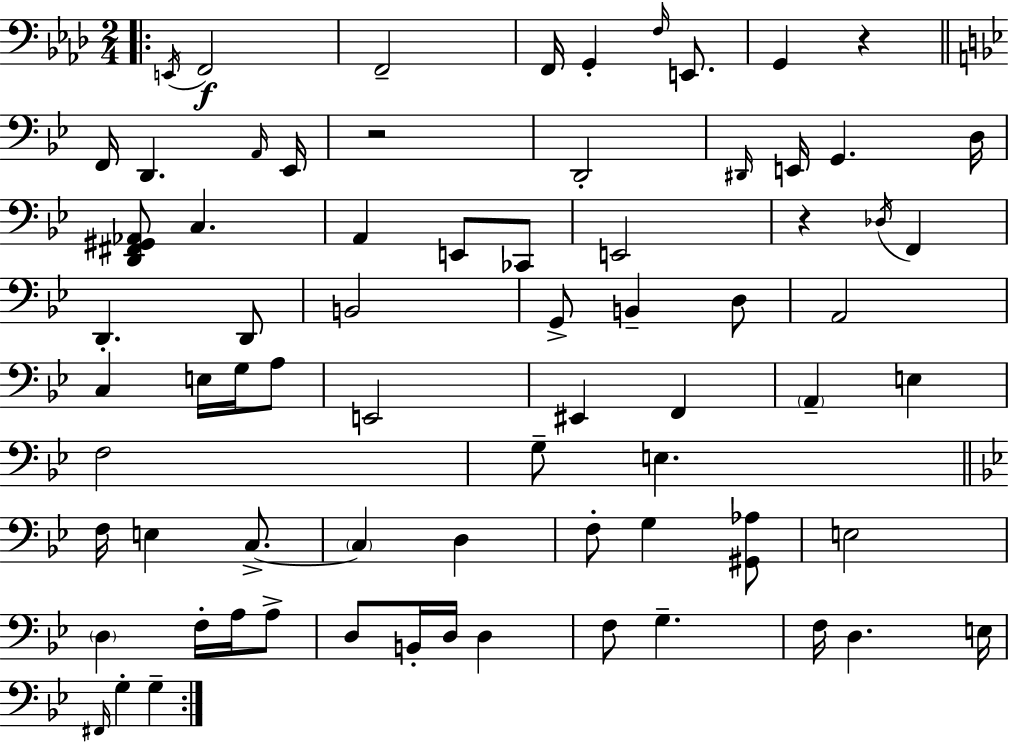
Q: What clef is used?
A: bass